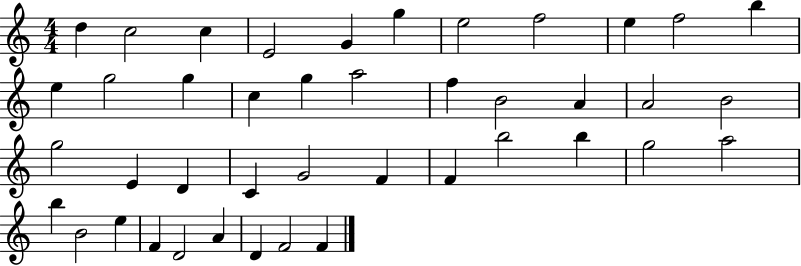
D5/q C5/h C5/q E4/h G4/q G5/q E5/h F5/h E5/q F5/h B5/q E5/q G5/h G5/q C5/q G5/q A5/h F5/q B4/h A4/q A4/h B4/h G5/h E4/q D4/q C4/q G4/h F4/q F4/q B5/h B5/q G5/h A5/h B5/q B4/h E5/q F4/q D4/h A4/q D4/q F4/h F4/q